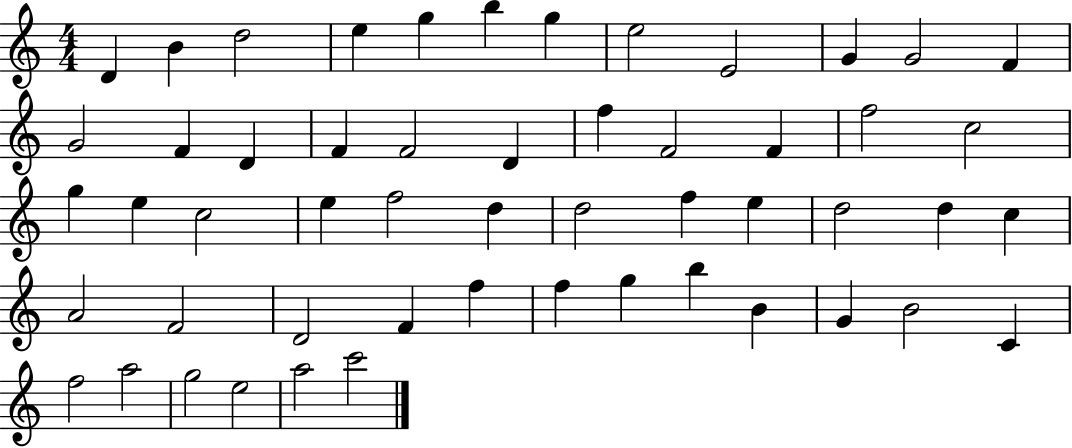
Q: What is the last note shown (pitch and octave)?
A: C6